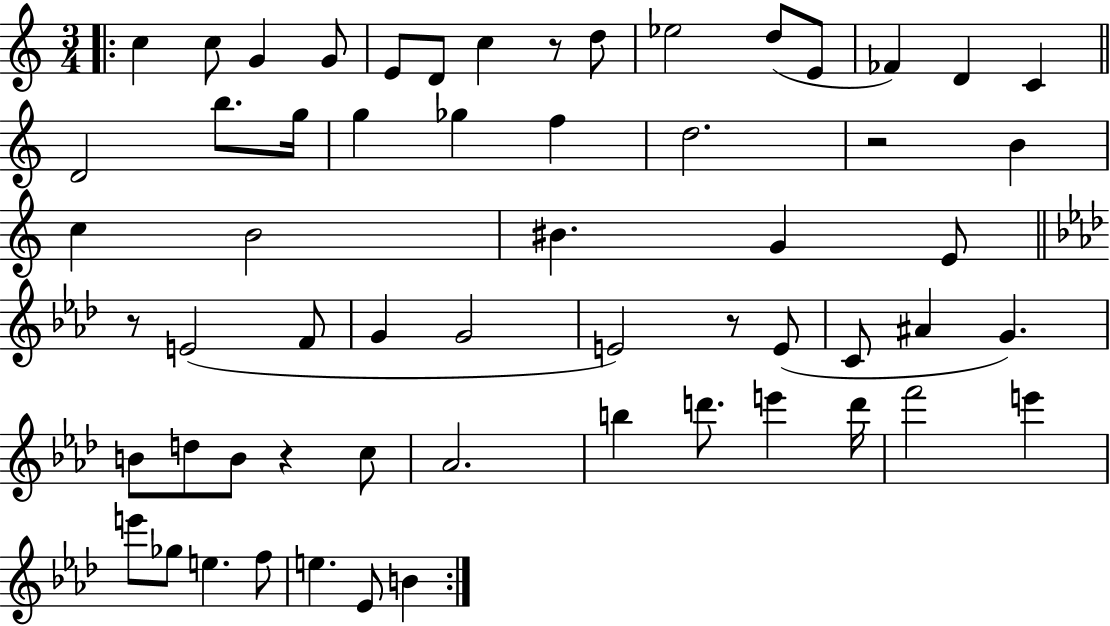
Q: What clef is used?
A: treble